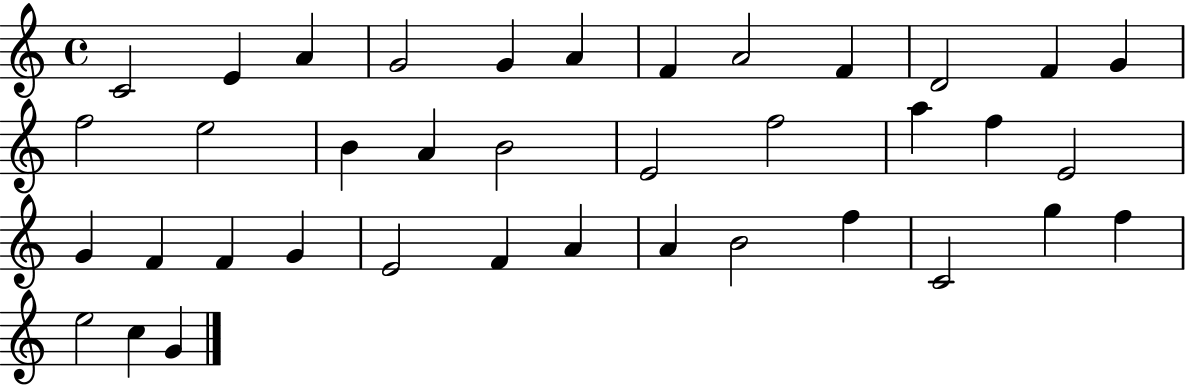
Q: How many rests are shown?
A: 0